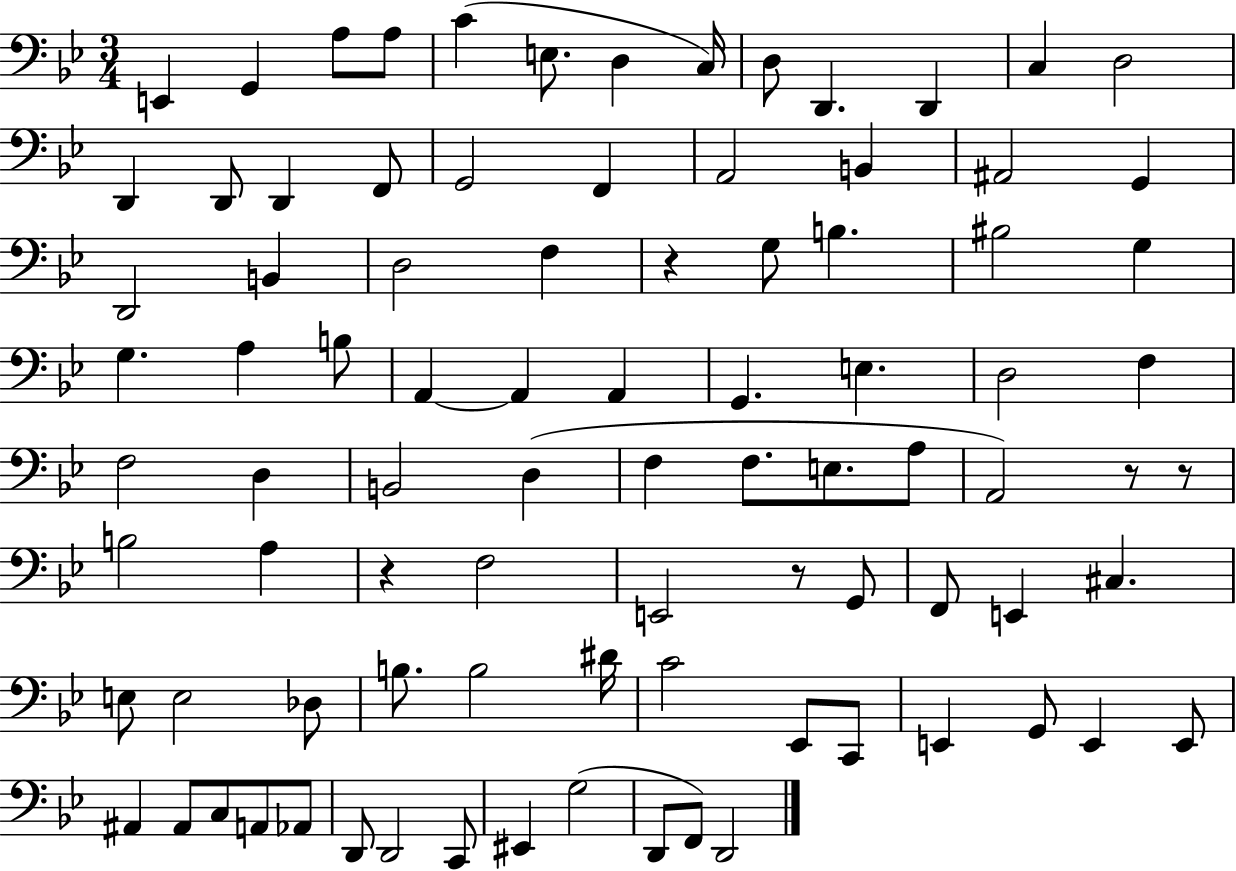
E2/q G2/q A3/e A3/e C4/q E3/e. D3/q C3/s D3/e D2/q. D2/q C3/q D3/h D2/q D2/e D2/q F2/e G2/h F2/q A2/h B2/q A#2/h G2/q D2/h B2/q D3/h F3/q R/q G3/e B3/q. B#3/h G3/q G3/q. A3/q B3/e A2/q A2/q A2/q G2/q. E3/q. D3/h F3/q F3/h D3/q B2/h D3/q F3/q F3/e. E3/e. A3/e A2/h R/e R/e B3/h A3/q R/q F3/h E2/h R/e G2/e F2/e E2/q C#3/q. E3/e E3/h Db3/e B3/e. B3/h D#4/s C4/h Eb2/e C2/e E2/q G2/e E2/q E2/e A#2/q A#2/e C3/e A2/e Ab2/e D2/e D2/h C2/e E#2/q G3/h D2/e F2/e D2/h